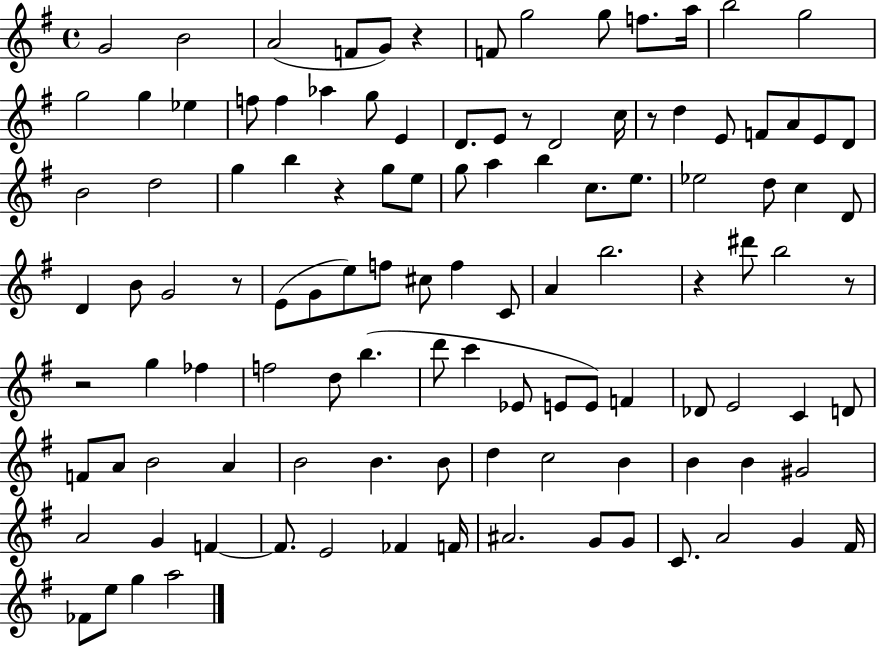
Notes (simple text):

G4/h B4/h A4/h F4/e G4/e R/q F4/e G5/h G5/e F5/e. A5/s B5/h G5/h G5/h G5/q Eb5/q F5/e F5/q Ab5/q G5/e E4/q D4/e. E4/e R/e D4/h C5/s R/e D5/q E4/e F4/e A4/e E4/e D4/e B4/h D5/h G5/q B5/q R/q G5/e E5/e G5/e A5/q B5/q C5/e. E5/e. Eb5/h D5/e C5/q D4/e D4/q B4/e G4/h R/e E4/e G4/e E5/e F5/e C#5/e F5/q C4/e A4/q B5/h. R/q D#6/e B5/h R/e R/h G5/q Fb5/q F5/h D5/e B5/q. D6/e C6/q Eb4/e E4/e E4/e F4/q Db4/e E4/h C4/q D4/e F4/e A4/e B4/h A4/q B4/h B4/q. B4/e D5/q C5/h B4/q B4/q B4/q G#4/h A4/h G4/q F4/q F4/e. E4/h Fb4/q F4/s A#4/h. G4/e G4/e C4/e. A4/h G4/q F#4/s Fb4/e E5/e G5/q A5/h